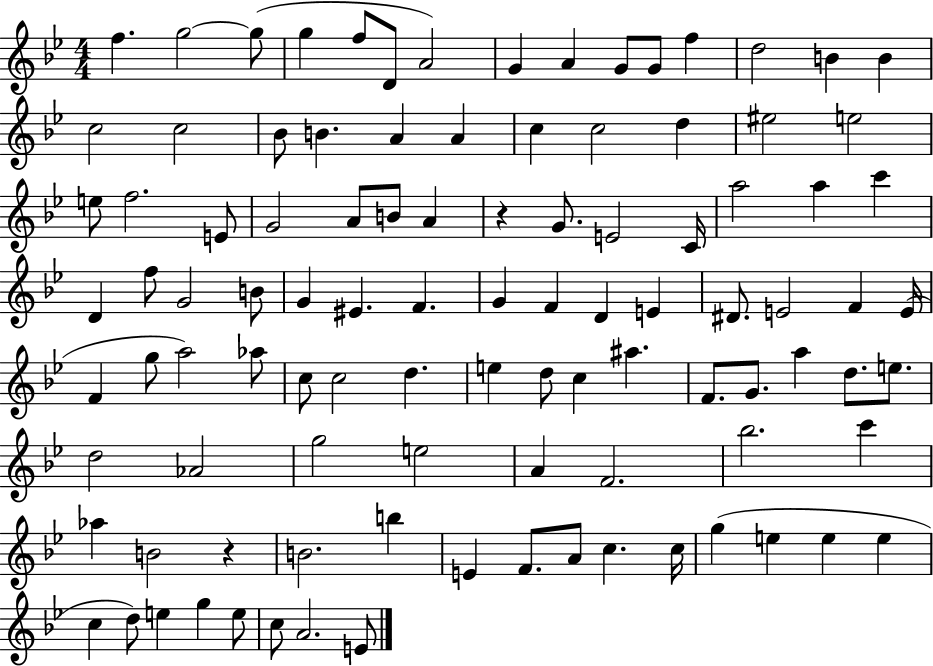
{
  \clef treble
  \numericTimeSignature
  \time 4/4
  \key bes \major
  f''4. g''2~ g''8( | g''4 f''8 d'8 a'2) | g'4 a'4 g'8 g'8 f''4 | d''2 b'4 b'4 | \break c''2 c''2 | bes'8 b'4. a'4 a'4 | c''4 c''2 d''4 | eis''2 e''2 | \break e''8 f''2. e'8 | g'2 a'8 b'8 a'4 | r4 g'8. e'2 c'16 | a''2 a''4 c'''4 | \break d'4 f''8 g'2 b'8 | g'4 eis'4. f'4. | g'4 f'4 d'4 e'4 | dis'8. e'2 f'4 e'16( | \break f'4 g''8 a''2) aes''8 | c''8 c''2 d''4. | e''4 d''8 c''4 ais''4. | f'8. g'8. a''4 d''8. e''8. | \break d''2 aes'2 | g''2 e''2 | a'4 f'2. | bes''2. c'''4 | \break aes''4 b'2 r4 | b'2. b''4 | e'4 f'8. a'8 c''4. c''16 | g''4( e''4 e''4 e''4 | \break c''4 d''8) e''4 g''4 e''8 | c''8 a'2. e'8 | \bar "|."
}